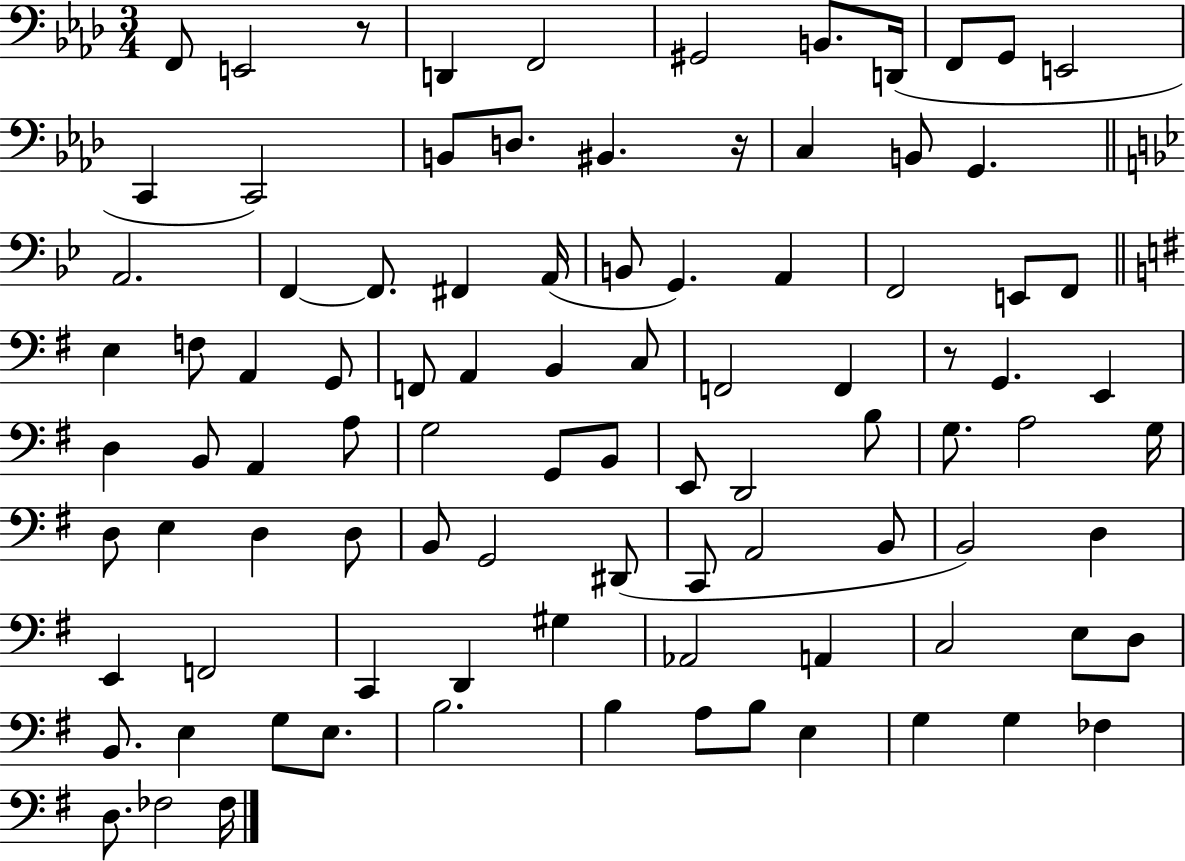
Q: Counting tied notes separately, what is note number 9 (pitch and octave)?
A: G2